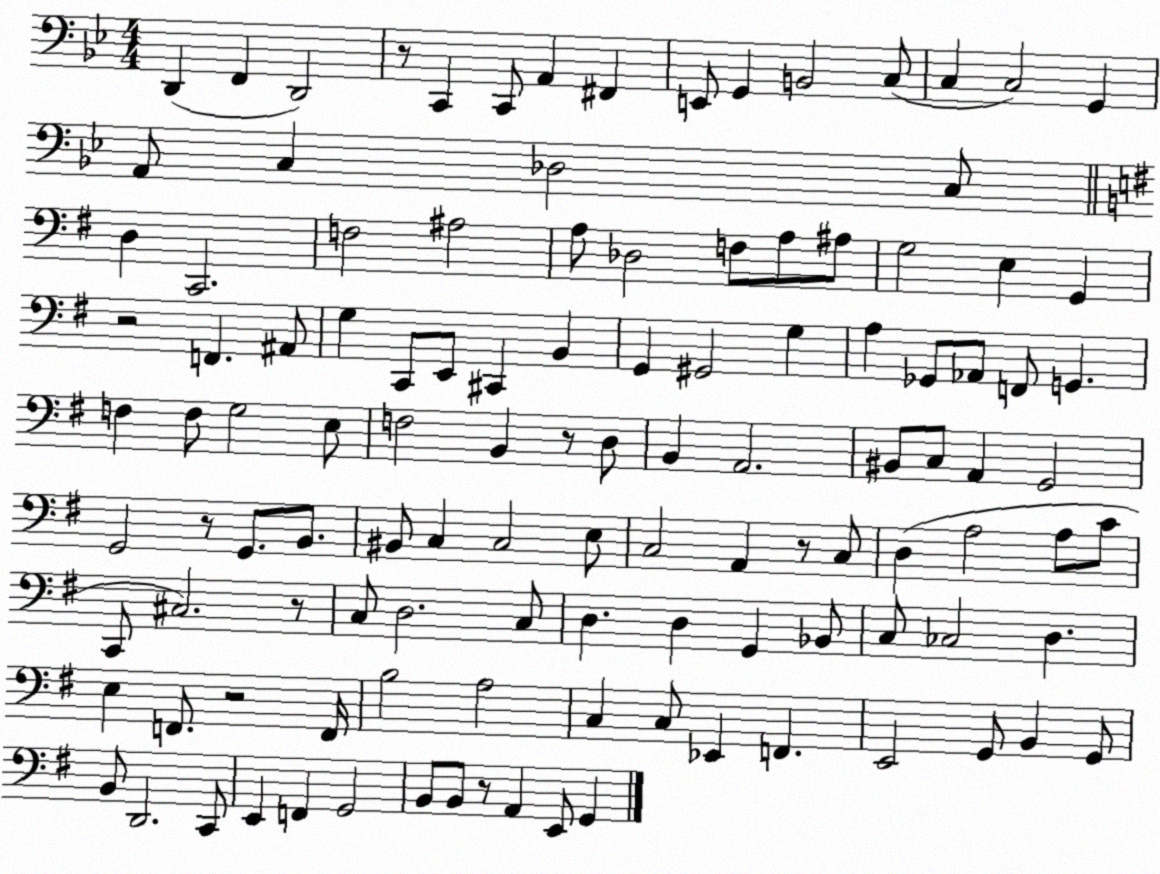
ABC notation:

X:1
T:
M:4/4
L:1/8
K:Bb clef=bass
(D,,2 F,,2 D,,4) | z C,,2 C,, A,,2 ^F,,2 | =E,, G,,2 =B,,4 (C, | C,2 C,4) G,,2 |
A,, C,2 _D,4 C, ||
K:Em clef=bass
D,2 C,,6 | =F,4 ^A,4 | A, _D,4 =F, A, ^A, | G,4 E,2 G,,2 |
z4 =F,,3 ^A,, | G,2 C,, E,, ^C,,2 B,,2 | G,,2 ^G,,4 =G,2 | A,2 _G,, _A,, =F,, =G,,3 |
=F,2 =F, G,4 E, | =F,4 B,,2 z D, | B,,2 A,,6 | ^B,, C, A,,2 G,,4 |
G,,4 z G,,3/2 B,,3/2 | ^B,, C,2 C,4 E, | C,4 A,,2 z C, | (D,2 A,4 A, C |
C,, ^C,6) z | C, D,6 C, | D,3 D,2 G,,2 _B,, | C, _C,4 D,3 |
E,2 =F,,3/2 z4 =F,,/2 | B,4 A,4 | C,2 C, _E,,2 =F,,3 | E,,4 G,, B,,2 G,, |
B,, D,,6 C,, | E,,2 =F,,2 G,,4 | B,, B,, z A,,2 E,, G,,2 |]